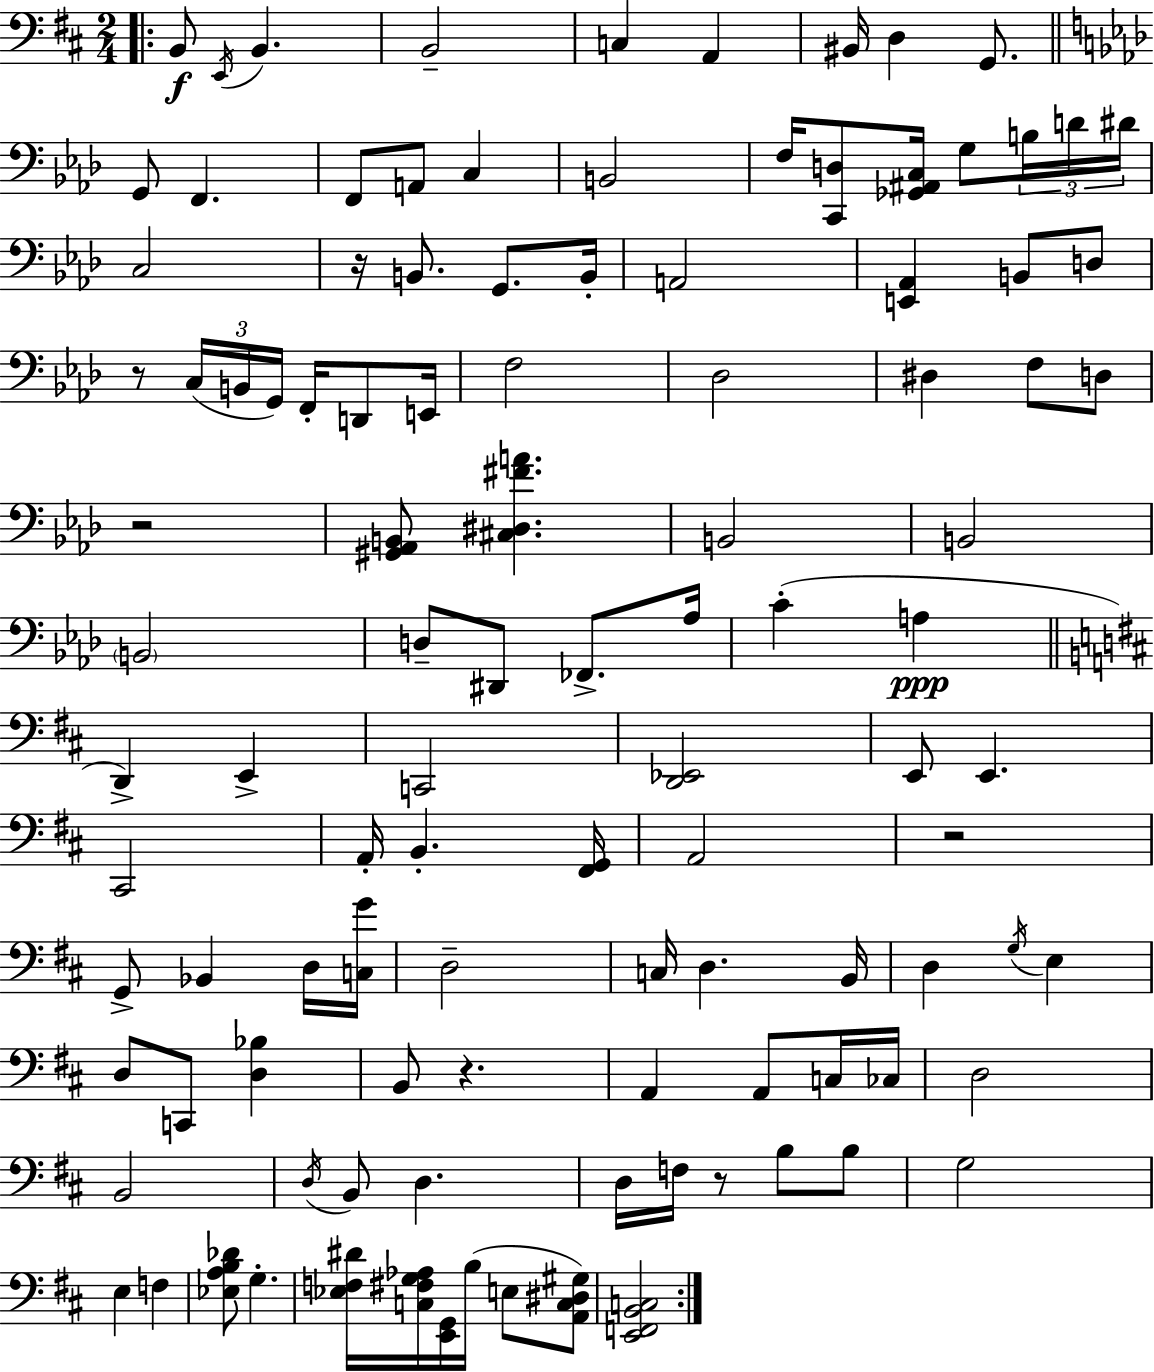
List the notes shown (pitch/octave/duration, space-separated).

B2/e {E2/s} B2/q. B2/h C3/q A2/q B#2/s D3/q G2/e. G2/e F2/q. F2/e A2/e C3/q B2/h F3/s [C2,D3]/e [Gb2,A#2,C3]/s G3/e 3(B3/s D4/s D#4/s) C3/h R/s B2/e. G2/e. B2/s A2/h [E2,Ab2]/q B2/e D3/e R/e 3(C3/s B2/s G2/s) F2/s D2/e E2/s F3/h Db3/h D#3/q F3/e D3/e R/h [G#2,Ab2,B2]/e [C#3,D#3,F#4,A4]/q. B2/h B2/h B2/h D3/e D#2/e Fb2/e. Ab3/s C4/q A3/q D2/q E2/q C2/h [D2,Eb2]/h E2/e E2/q. C#2/h A2/s B2/q. [F#2,G2]/s A2/h R/h G2/e Bb2/q D3/s [C3,G4]/s D3/h C3/s D3/q. B2/s D3/q {G3/s} E3/q D3/e C2/e [D3,Bb3]/q B2/e R/q. A2/q A2/e C3/s Cb3/s D3/h B2/h {D3/s} B2/e D3/q. D3/s F3/s R/e B3/e B3/e G3/h E3/q F3/q [Eb3,A3,B3,Db4]/e G3/q. [Eb3,F3,D#4]/s [C3,F#3,G3,Ab3]/s [E2,G2]/s B3/s E3/e [A2,C3,D#3,G#3]/e [E2,F2,B2,C3]/h